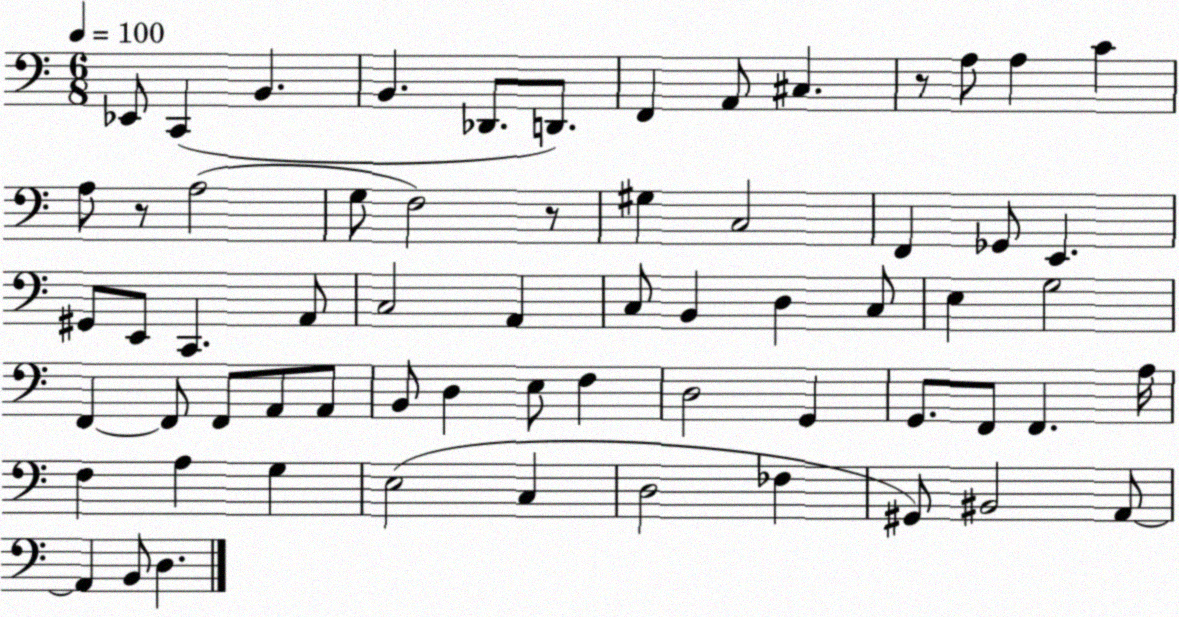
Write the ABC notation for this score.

X:1
T:
M:6/8
L:1/8
Q:1/4=100
K:C clef=bass
_E,, (C,,2 B,,3 | B,,3 _D,,3/2 =D,,3/2) | F,,2 A,, ^C,3 | z A, A,2 C2 |
A, z (A,4 | G, F,4) z | ^G,2 C,4 | F,,2 _G,, E,,3 |
^G,, E,, C,,3 A,, | C,4 A,,2 | C, B,,2 D,2 C, | E,2 G,4 |
F,,2- F,, F,, A,, A,, | B,, D,2 E, F,2 | D,4 G,,2 | G,,3/2 F,, F,,3 A,/2 |
F,2 A,2 G,2 | (E,4 C,2 | D,4 _F,2 | ^G,,) ^B,,4 A,,- |
A,,2 B,, D,3 |]